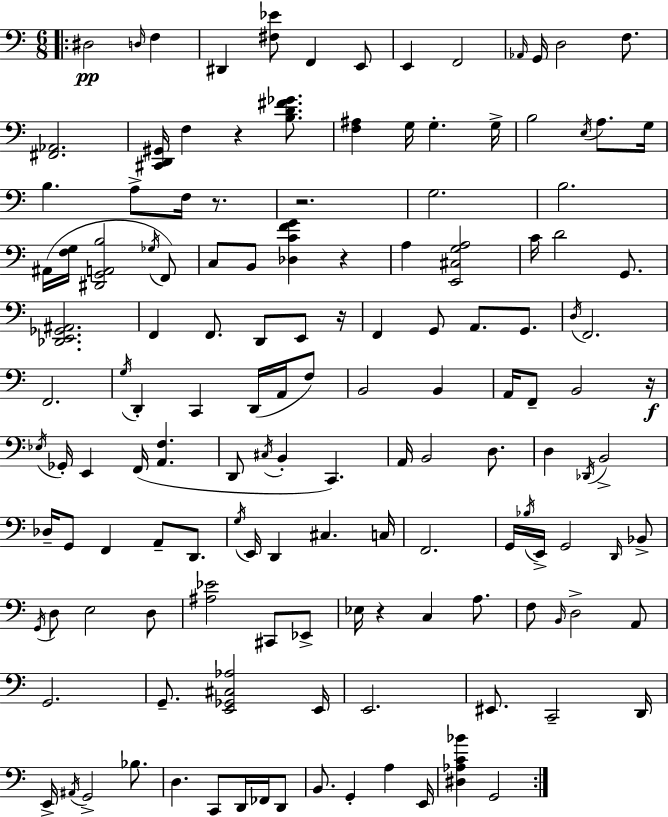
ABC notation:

X:1
T:
M:6/8
L:1/8
K:C clef=bass
|: !pp!^D,4 {=D,/2} F,2 | ^D,,2 [^F,_E] =F,,2 =E,, | E,,2 F,,4 | {_A,,/2} G,,/2 D,4 F,3/2 |
[^F,,_A,,]6 | [^C,,D,,^G,,]/2 F,2 z2 [B,D^F_G]3/2 | [F,^A,]2 G,/2 .G,3 !accent!G,/2 | B,4 {/E,/2} A,3/2 G,/2 |
B,3 !accent!A, F,/2 z3/2 | z6 | G,6 | B,6 |
(^A,,/2 [F,G,]/2 [^D,,G,,=A,,B,]4 {/_G,/2} F,,) | C, B,, [_D,CFG]2 z2 | A,2 [E,,^C,G,A,]4 | C/2 D4 G,,3/2 |
[_D,,E,,_G,,^A,,]6 | F,,2 F,,3/2 D,, E,, z/2 | F,,2 G,, A,,3/2 G,,3/2 | {/D,/2} F,,6 |
F,,6 | {/G,/2} .D,,2 C,,2 (D,,/2 A,,/2 F,) | B,,4 B,,2 | A,,/2 !tenuto!F,, B,,4 !f!z/2 |
{/_E,/2} ._G,,/2 =E,,2 (F,,/2 [A,,F,]3 | D,, {/^C,/2} .B,,2 =C,,3) | A,,/2 B,,4 D,3/2 | D,2 {/_D,,/2} !accent!B,,4 |
!tenuto!_D,/2 G,, F,,2 !tenuto!A,, =D,,3/2 | {/G,/2} E,,/2 D,,2 ^C,3 =C,/2 | F,,6 | G,,/2 {/_B,/2} !accent!E,,/2 G,,4 {D,,/2} !accent!_B,, |
{/G,,/2} D, E,4 D, | [^A,_E]4 ^C,, !accent!_E,, | _E,/2 z2 C,2 A,3/2 | F, {B,,/2} !accent!D,4 A,, |
G,,6 | !tenuto!G,,3/2 [E,,_G,,^C,_A,]4 E,,/2 | E,,6 | ^E,,3/2 !tenuto!C,,4 D,,/2 |
!accent!E,,/2 {/^A,,/2} !accent!G,,4 _B,3/2 | D,3 C,, D,,/2 _F,,/2 D,, | B,,3/2 .G,,2 A,2 E,,/2 | [^D,_A,C_B]2 G,,4 :|